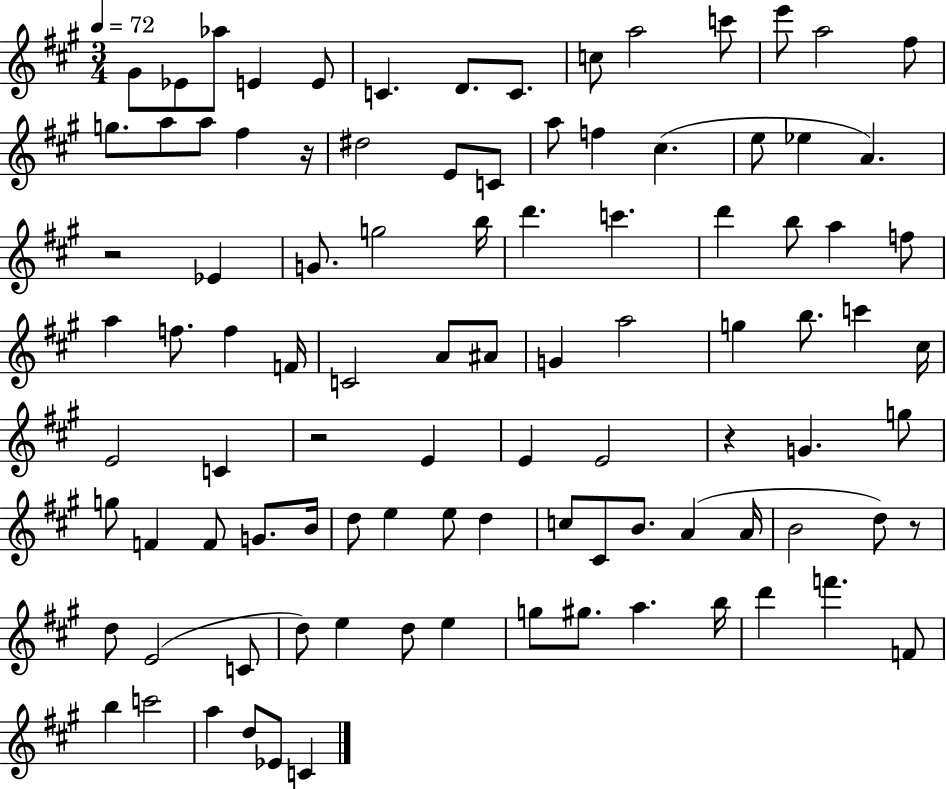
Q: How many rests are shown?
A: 5